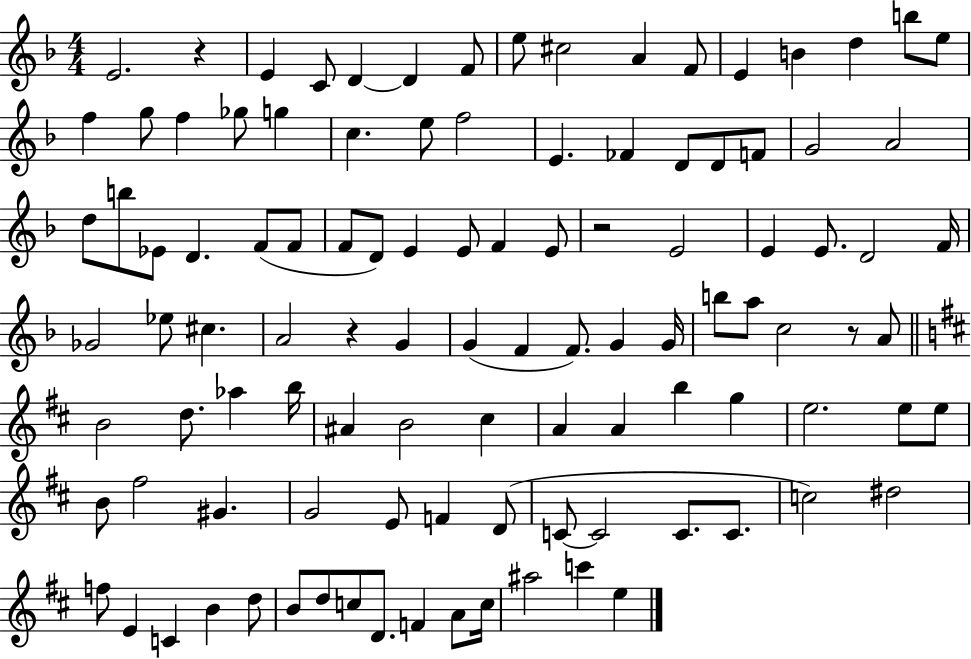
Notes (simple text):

E4/h. R/q E4/q C4/e D4/q D4/q F4/e E5/e C#5/h A4/q F4/e E4/q B4/q D5/q B5/e E5/e F5/q G5/e F5/q Gb5/e G5/q C5/q. E5/e F5/h E4/q. Fb4/q D4/e D4/e F4/e G4/h A4/h D5/e B5/e Eb4/e D4/q. F4/e F4/e F4/e D4/e E4/q E4/e F4/q E4/e R/h E4/h E4/q E4/e. D4/h F4/s Gb4/h Eb5/e C#5/q. A4/h R/q G4/q G4/q F4/q F4/e. G4/q G4/s B5/e A5/e C5/h R/e A4/e B4/h D5/e. Ab5/q B5/s A#4/q B4/h C#5/q A4/q A4/q B5/q G5/q E5/h. E5/e E5/e B4/e F#5/h G#4/q. G4/h E4/e F4/q D4/e C4/e C4/h C4/e. C4/e. C5/h D#5/h F5/e E4/q C4/q B4/q D5/e B4/e D5/e C5/e D4/e. F4/q A4/e C5/s A#5/h C6/q E5/q